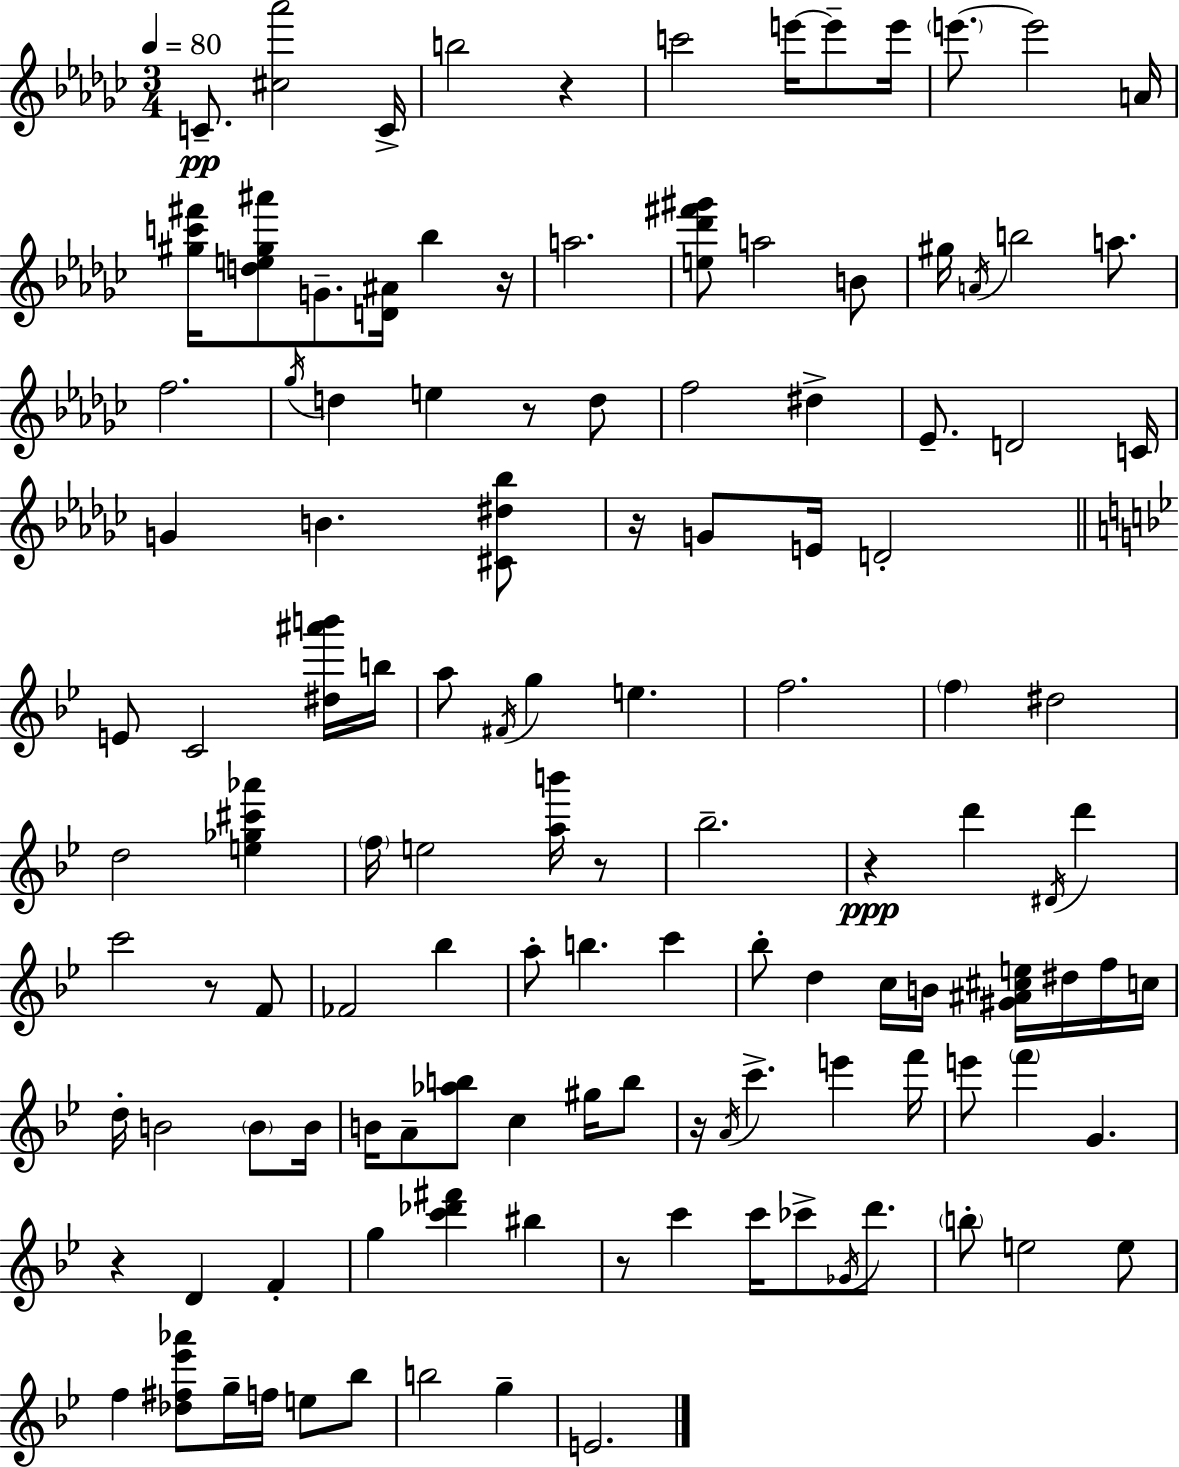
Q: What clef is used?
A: treble